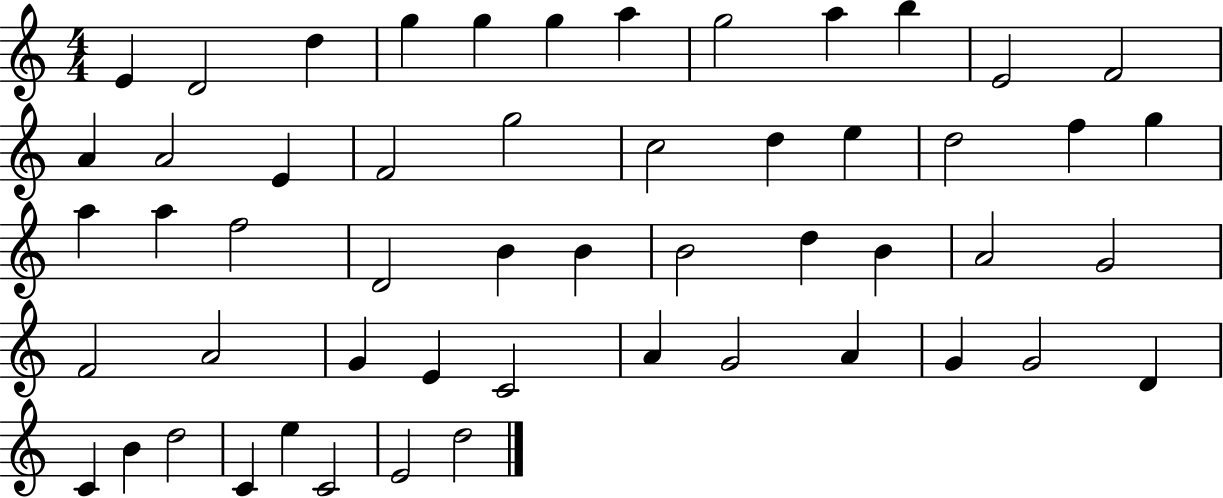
X:1
T:
M:4/4
L:1/8
K:C
E2 D4 d2 | g2 g2 g2 a2 | g4 a2 b2 | E4 F4 |
A2 A4 E2 | F4 g4 | c4 d2 e2 | d4 f2 g2 |
a2 a2 f4 | D4 B2 B2 | B4 d2 B2 | A4 G4 |
F4 A4 | G2 E2 C4 | A2 G4 A2 | G2 G4 D2 |
C2 B2 d4 | C2 e2 C4 | E4 d4 |]